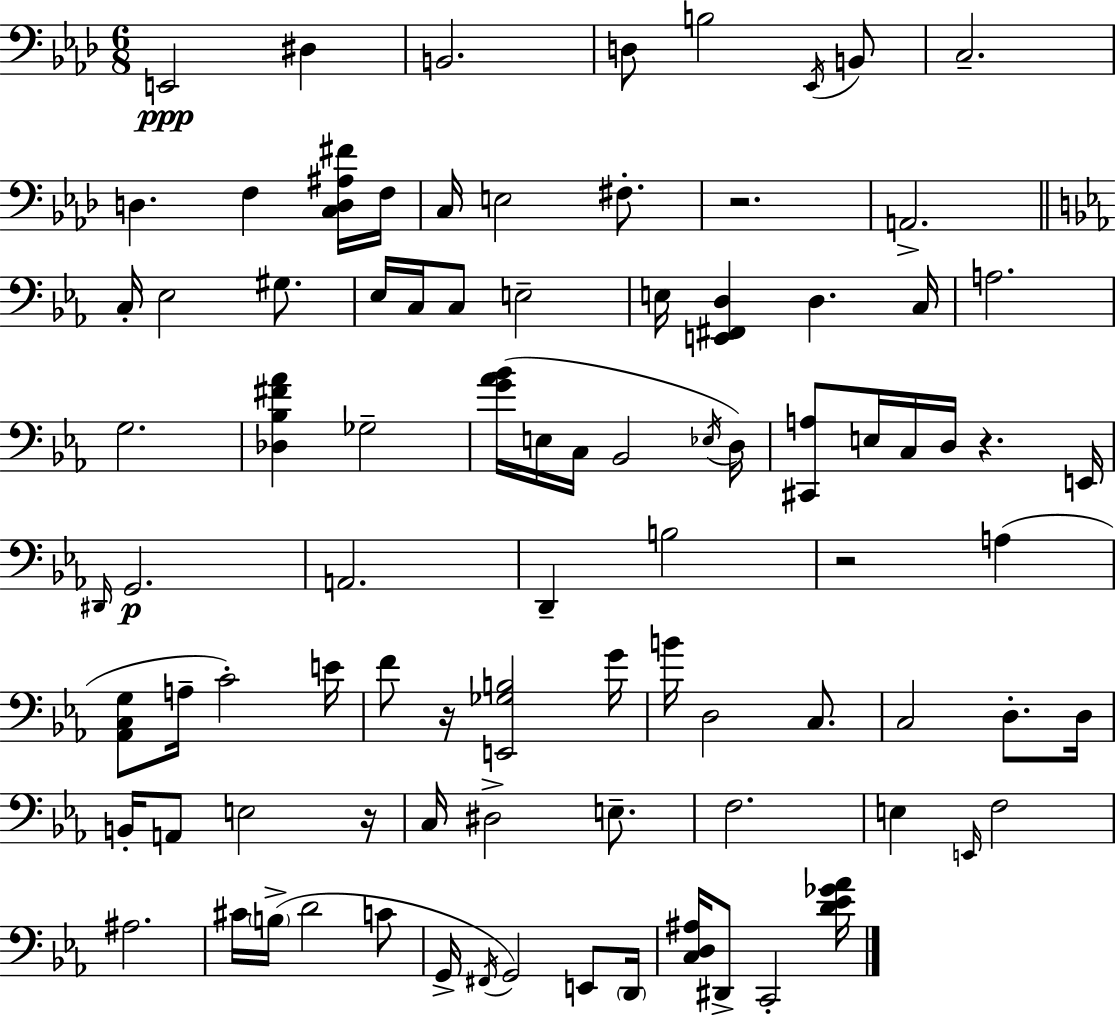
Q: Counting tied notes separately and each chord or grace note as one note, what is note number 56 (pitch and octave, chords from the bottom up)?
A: B4